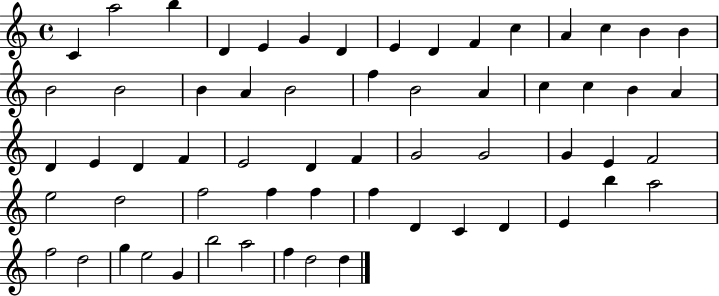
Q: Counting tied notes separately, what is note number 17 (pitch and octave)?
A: B4